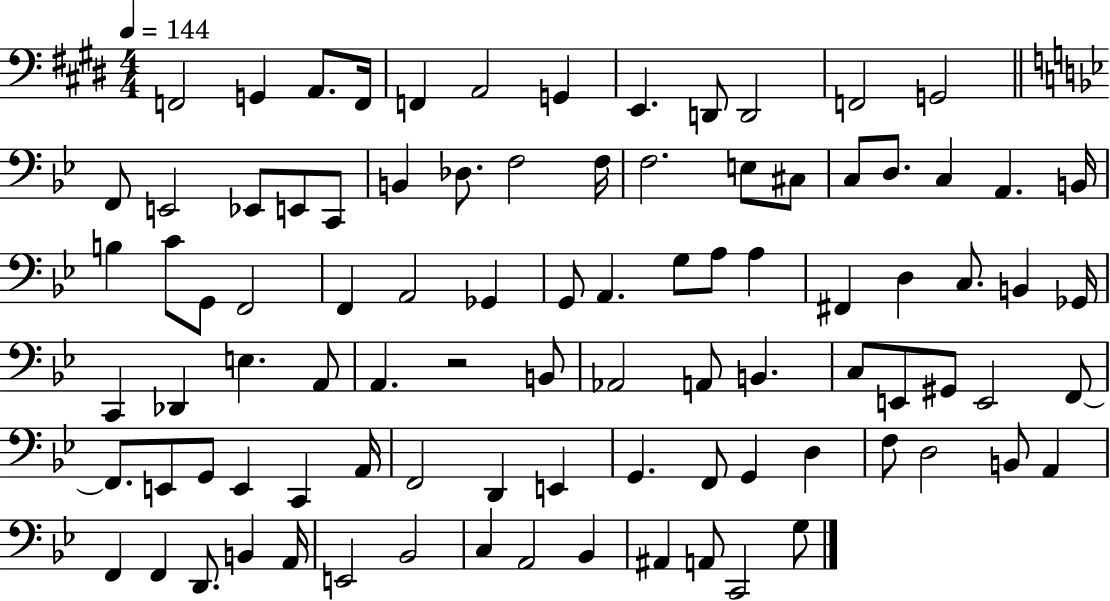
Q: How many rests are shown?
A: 1